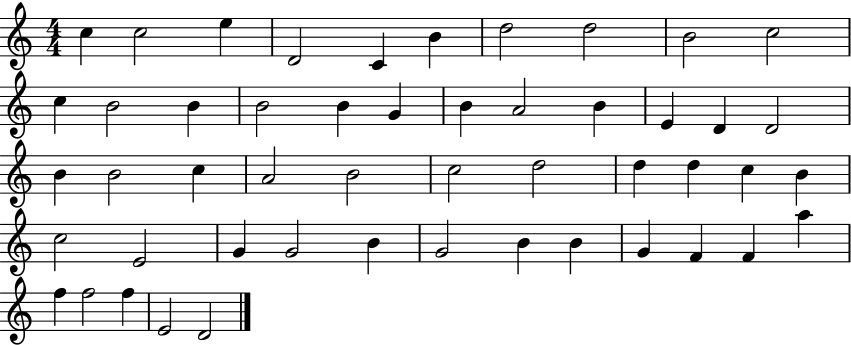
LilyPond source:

{
  \clef treble
  \numericTimeSignature
  \time 4/4
  \key c \major
  c''4 c''2 e''4 | d'2 c'4 b'4 | d''2 d''2 | b'2 c''2 | \break c''4 b'2 b'4 | b'2 b'4 g'4 | b'4 a'2 b'4 | e'4 d'4 d'2 | \break b'4 b'2 c''4 | a'2 b'2 | c''2 d''2 | d''4 d''4 c''4 b'4 | \break c''2 e'2 | g'4 g'2 b'4 | g'2 b'4 b'4 | g'4 f'4 f'4 a''4 | \break f''4 f''2 f''4 | e'2 d'2 | \bar "|."
}